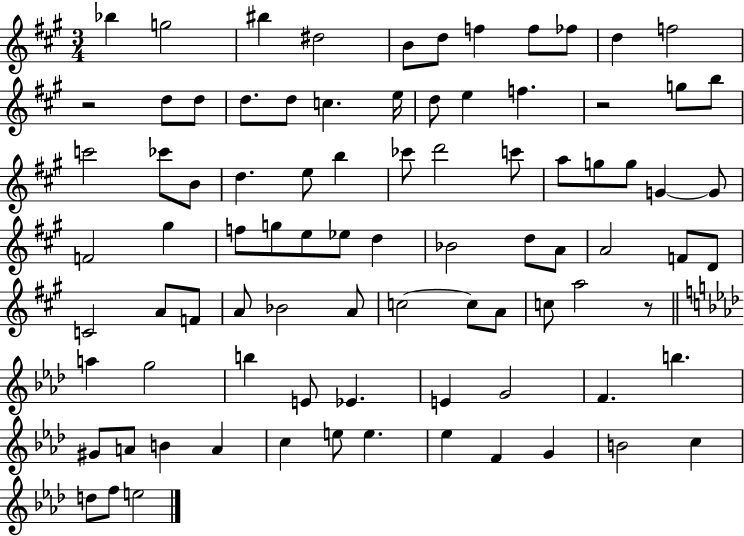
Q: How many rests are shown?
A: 3